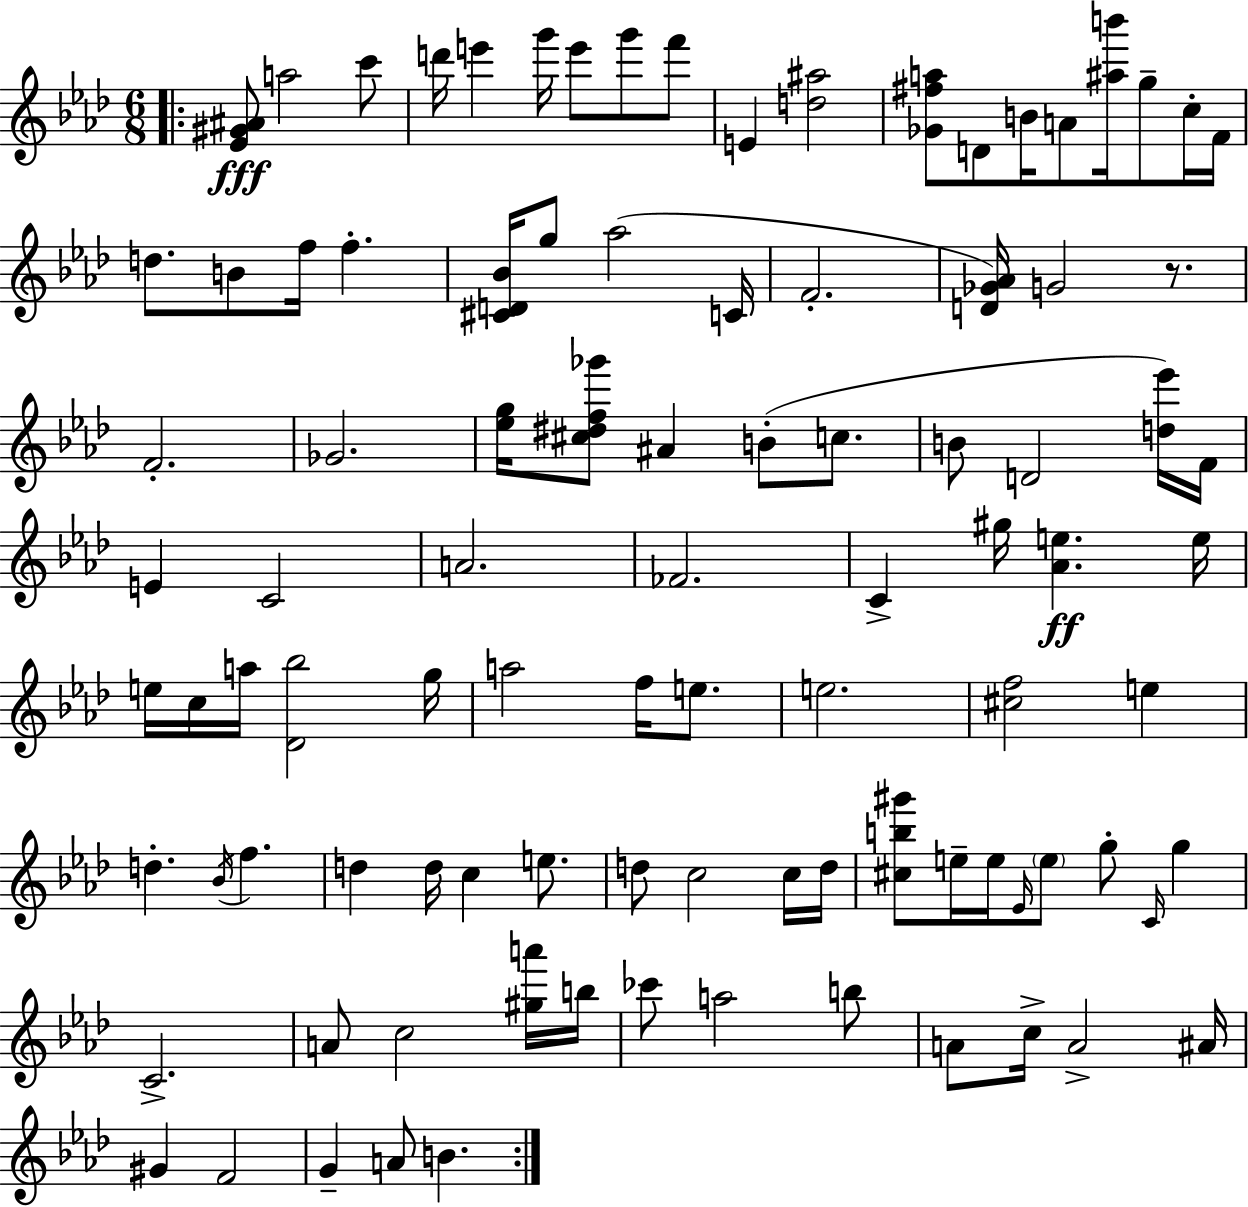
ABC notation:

X:1
T:
M:6/8
L:1/8
K:Fm
|: !fff![E^G^A] =a4 c' | =d'/2 =e'2 g'/2 =e' g' f' | =E2 [=d^a]4 | [_G^f=a] =D =B/2 =A [^a=b']/2 !tenuto!=g .c/2 =F/2 |
=d3/2 =B f/2 .f3 | [^C=DB]/2 g (a4 =C/2 | .F6 | [=D_GA]/2) =G4 z3/2 |
.F6 | _G6 | [eg]/2 [^c^df_g'] ^A2 (.=B =c3/2 | =B =D4 [=de']/2) F/2 |
=E2 C4 | =A6 | _F6 | !accent!C2 ^g/2 !ff![A=e]3 =e/2 |
=e/2 c/2 =a/2 [Db]4 g/2 | =a4 f/2 =e3/2 | =e6 | [^cf]4 =e2 |
.=d3 {/B/2} f3 | =d2 =d/2 c2 =e3/2 | =d c4 c/2 =d/2 | [^c=b^g'] !tenuto!=e/2 =e/2 {_E/2} =e .=g {=C/2} =g2 |
!accent!C6 | =A c4 [^g=a']/2 =b/2 | _c' =a4 =b | =A !accent!c/2 !accent!=A4 ^A/2 |
^G2 F4 | !tenuto!G2 =A =B3 :|